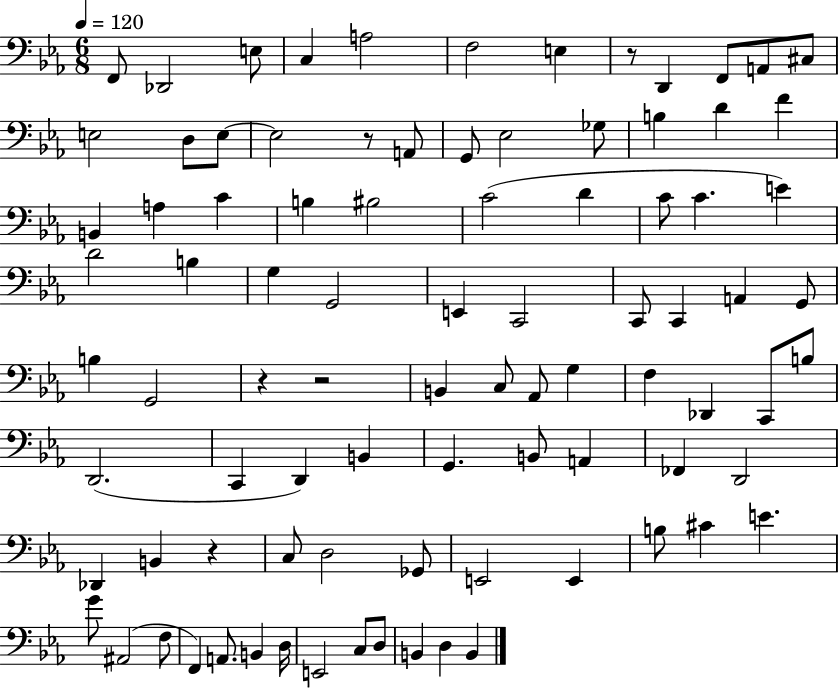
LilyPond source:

{
  \clef bass
  \numericTimeSignature
  \time 6/8
  \key ees \major
  \tempo 4 = 120
  f,8 des,2 e8 | c4 a2 | f2 e4 | r8 d,4 f,8 a,8 cis8 | \break e2 d8 e8~ | e2 r8 a,8 | g,8 ees2 ges8 | b4 d'4 f'4 | \break b,4 a4 c'4 | b4 bis2 | c'2( d'4 | c'8 c'4. e'4) | \break d'2 b4 | g4 g,2 | e,4 c,2 | c,8 c,4 a,4 g,8 | \break b4 g,2 | r4 r2 | b,4 c8 aes,8 g4 | f4 des,4 c,8 b8 | \break d,2.( | c,4 d,4) b,4 | g,4. b,8 a,4 | fes,4 d,2 | \break des,4 b,4 r4 | c8 d2 ges,8 | e,2 e,4 | b8 cis'4 e'4. | \break g'8 ais,2( f8 | f,4) a,8. b,4 d16 | e,2 c8 d8 | b,4 d4 b,4 | \break \bar "|."
}